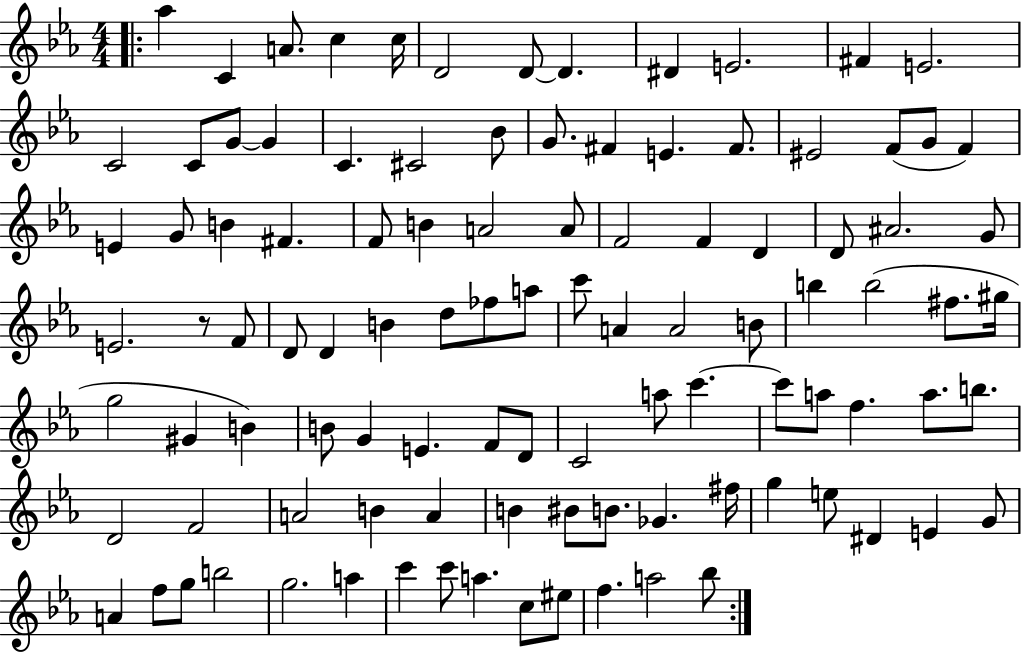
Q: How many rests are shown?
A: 1